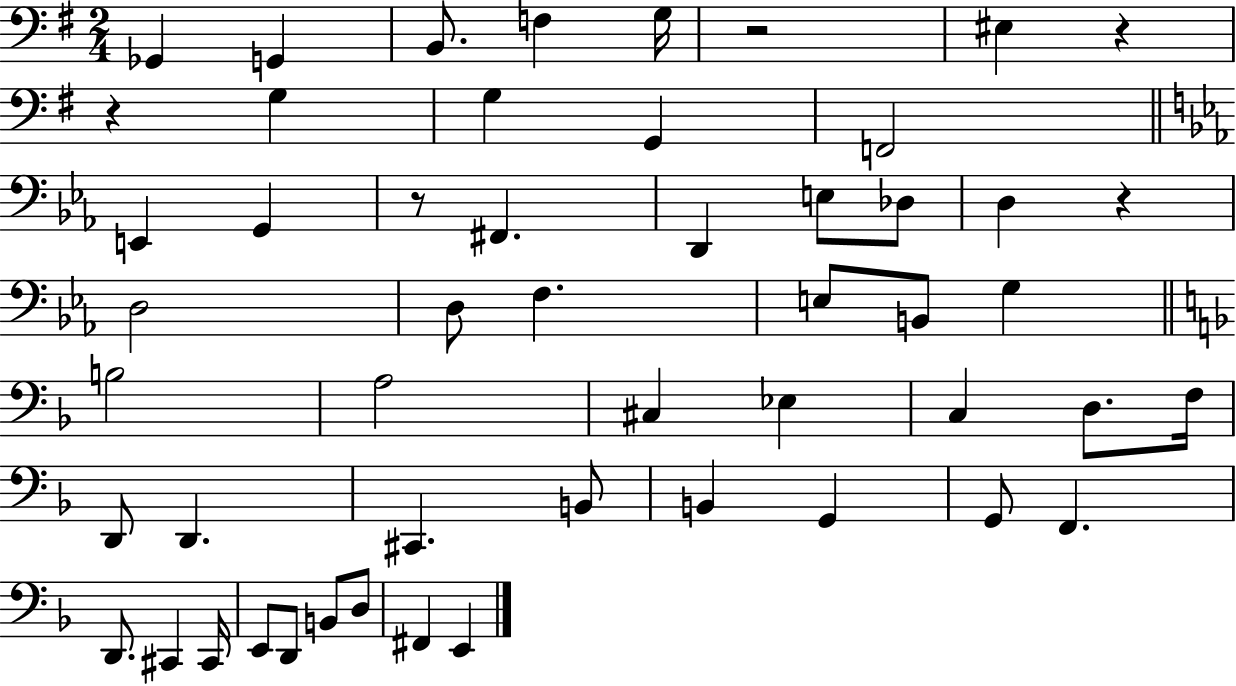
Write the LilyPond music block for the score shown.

{
  \clef bass
  \numericTimeSignature
  \time 2/4
  \key g \major
  ges,4 g,4 | b,8. f4 g16 | r2 | eis4 r4 | \break r4 g4 | g4 g,4 | f,2 | \bar "||" \break \key c \minor e,4 g,4 | r8 fis,4. | d,4 e8 des8 | d4 r4 | \break d2 | d8 f4. | e8 b,8 g4 | \bar "||" \break \key d \minor b2 | a2 | cis4 ees4 | c4 d8. f16 | \break d,8 d,4. | cis,4. b,8 | b,4 g,4 | g,8 f,4. | \break d,8. cis,4 cis,16 | e,8 d,8 b,8 d8 | fis,4 e,4 | \bar "|."
}